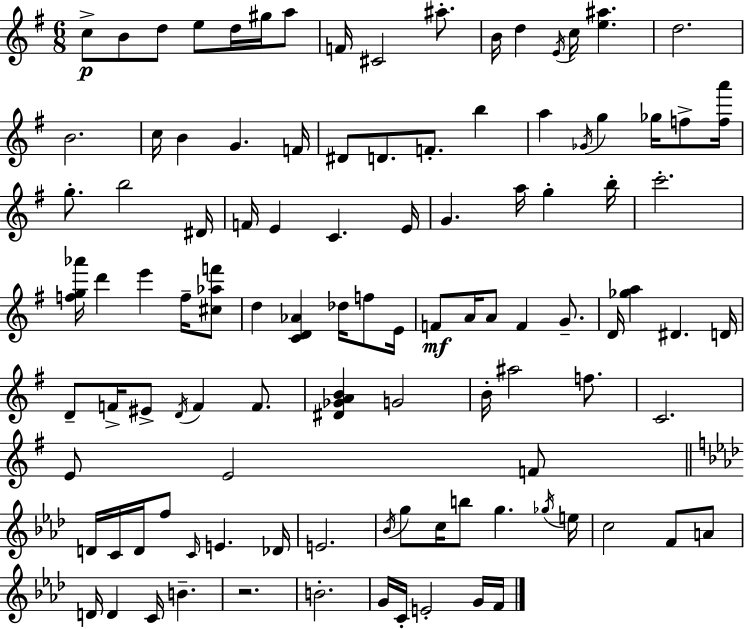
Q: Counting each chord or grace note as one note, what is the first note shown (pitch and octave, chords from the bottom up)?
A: C5